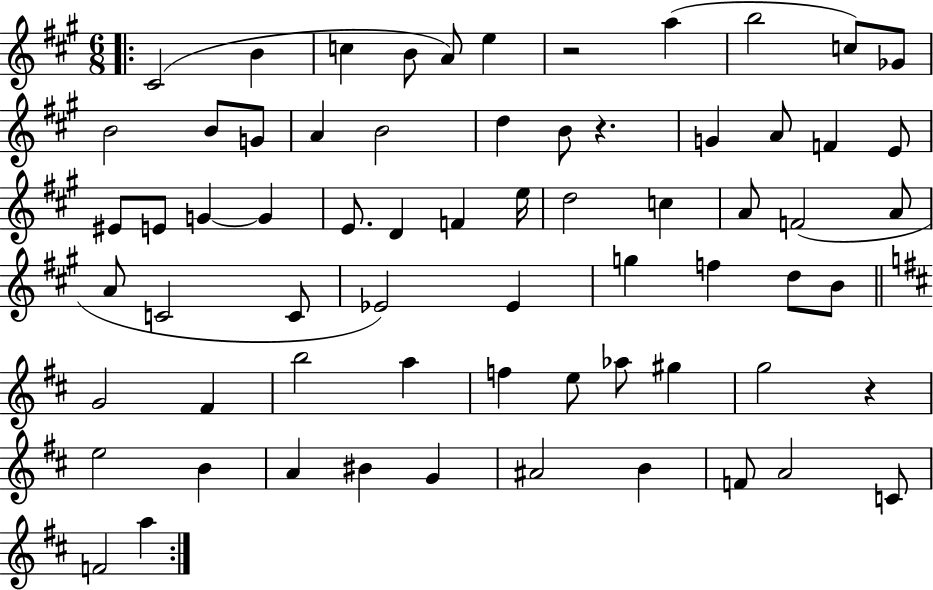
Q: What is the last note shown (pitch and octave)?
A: A5